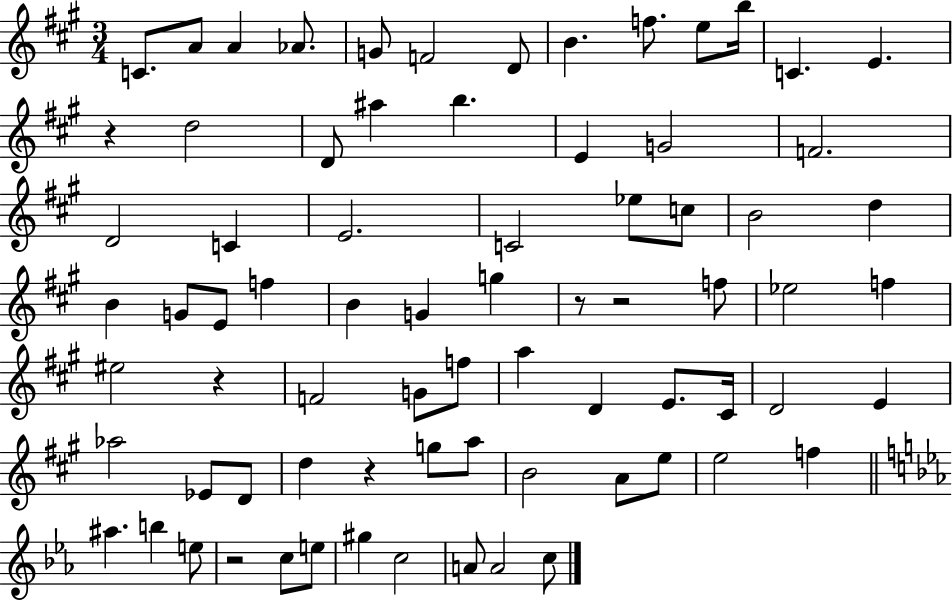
C4/e. A4/e A4/q Ab4/e. G4/e F4/h D4/e B4/q. F5/e. E5/e B5/s C4/q. E4/q. R/q D5/h D4/e A#5/q B5/q. E4/q G4/h F4/h. D4/h C4/q E4/h. C4/h Eb5/e C5/e B4/h D5/q B4/q G4/e E4/e F5/q B4/q G4/q G5/q R/e R/h F5/e Eb5/h F5/q E#5/h R/q F4/h G4/e F5/e A5/q D4/q E4/e. C#4/s D4/h E4/q Ab5/h Eb4/e D4/e D5/q R/q G5/e A5/e B4/h A4/e E5/e E5/h F5/q A#5/q. B5/q E5/e R/h C5/e E5/e G#5/q C5/h A4/e A4/h C5/e